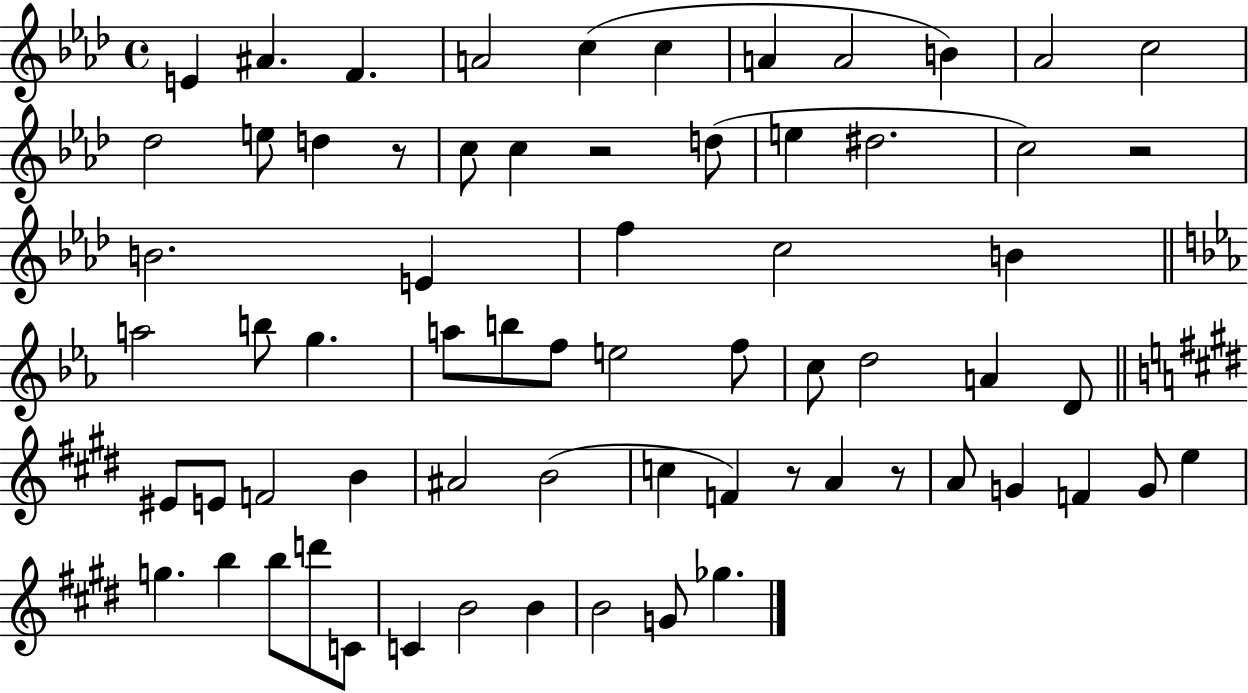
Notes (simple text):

E4/q A#4/q. F4/q. A4/h C5/q C5/q A4/q A4/h B4/q Ab4/h C5/h Db5/h E5/e D5/q R/e C5/e C5/q R/h D5/e E5/q D#5/h. C5/h R/h B4/h. E4/q F5/q C5/h B4/q A5/h B5/e G5/q. A5/e B5/e F5/e E5/h F5/e C5/e D5/h A4/q D4/e E#4/e E4/e F4/h B4/q A#4/h B4/h C5/q F4/q R/e A4/q R/e A4/e G4/q F4/q G4/e E5/q G5/q. B5/q B5/e D6/e C4/e C4/q B4/h B4/q B4/h G4/e Gb5/q.